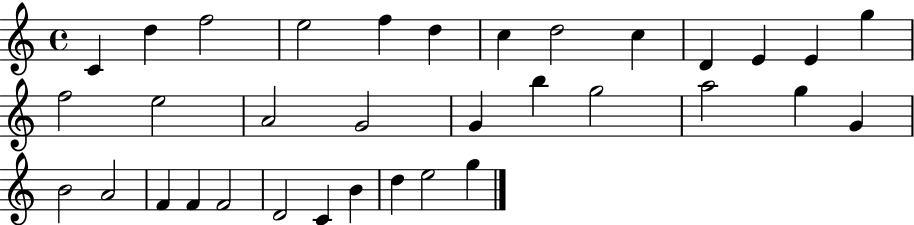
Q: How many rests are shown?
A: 0